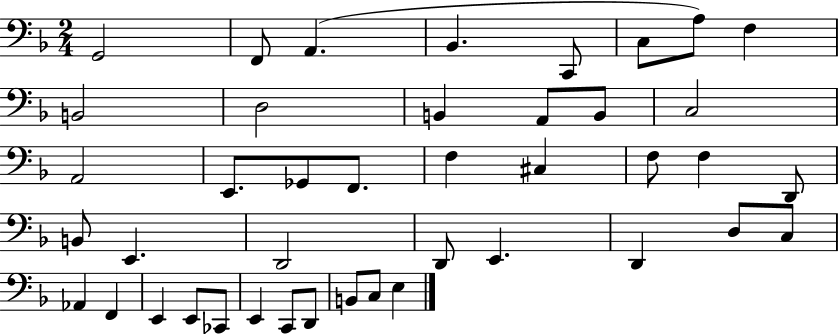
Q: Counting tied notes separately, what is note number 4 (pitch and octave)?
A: Bb2